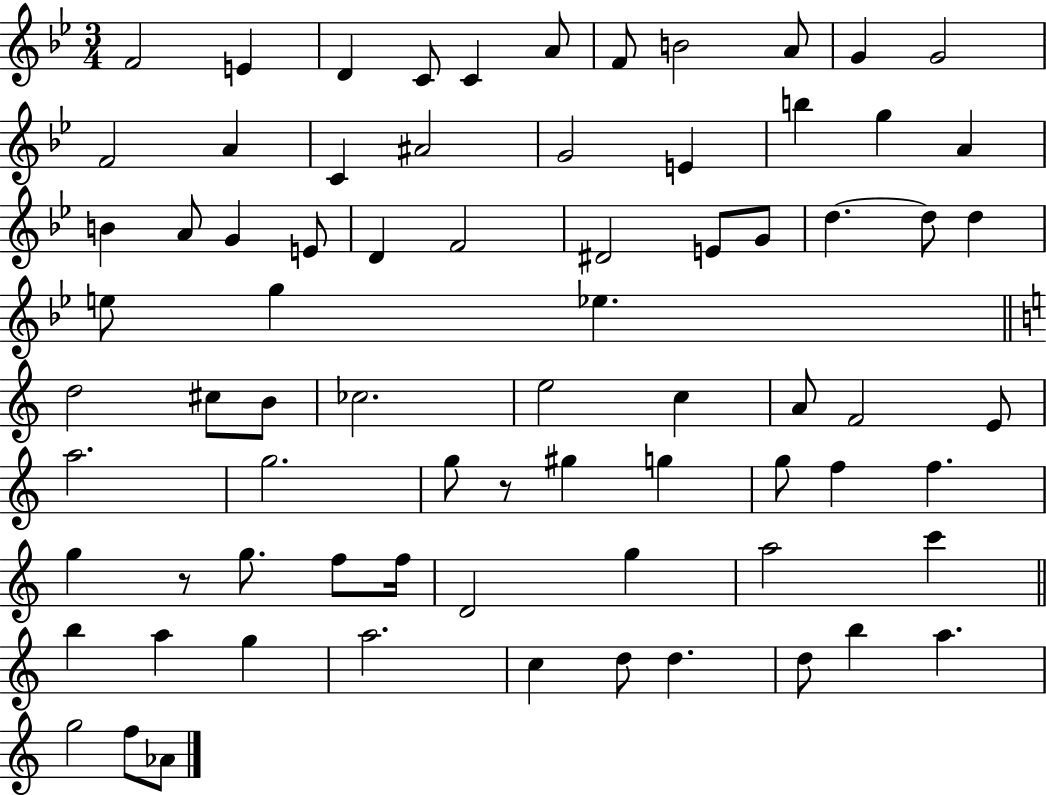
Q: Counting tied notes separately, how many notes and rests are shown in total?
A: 75